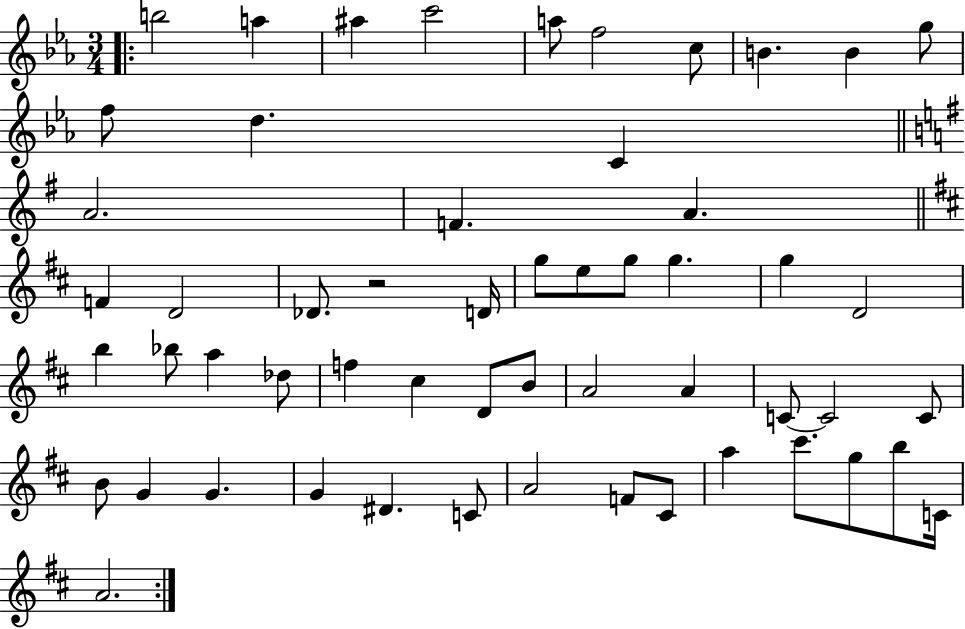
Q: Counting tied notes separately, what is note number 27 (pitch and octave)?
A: B5